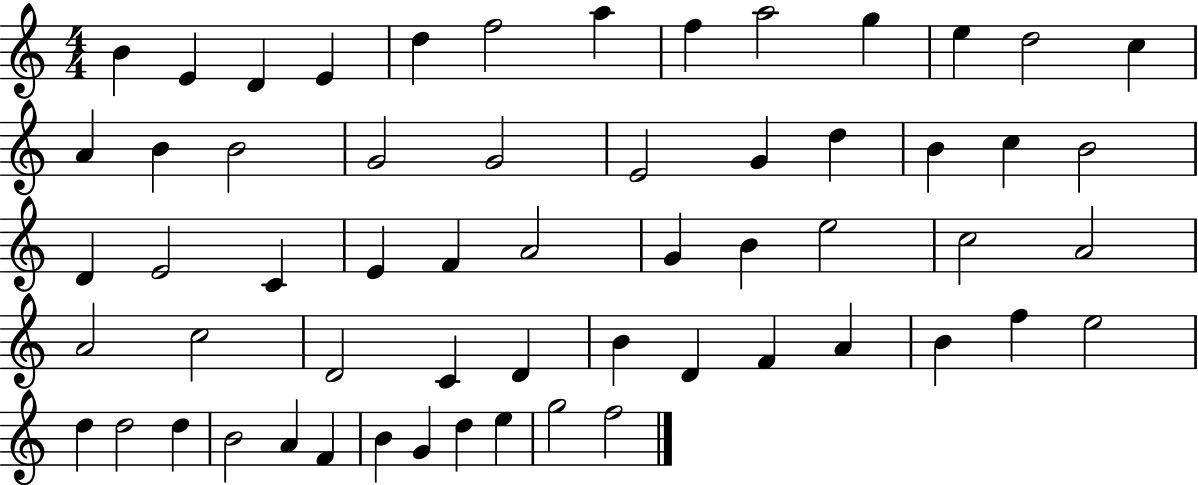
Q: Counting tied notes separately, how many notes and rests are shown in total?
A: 59